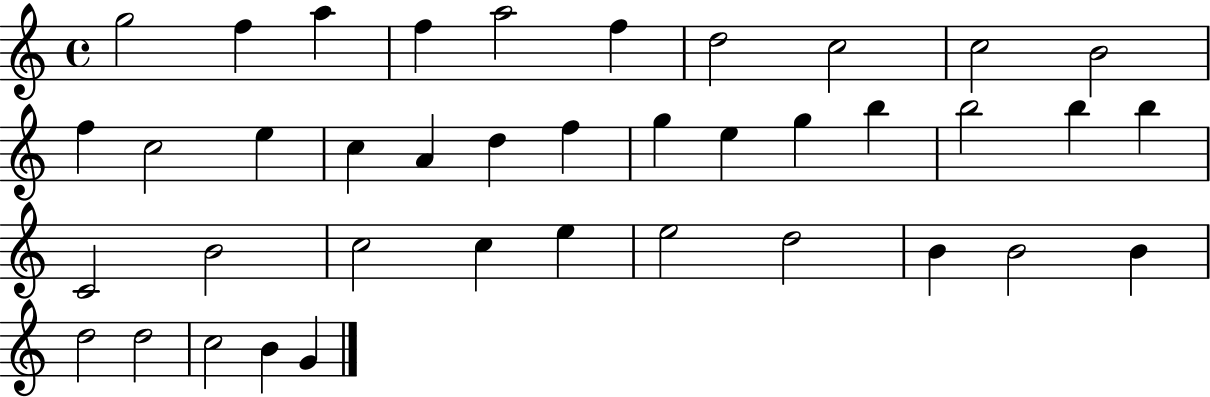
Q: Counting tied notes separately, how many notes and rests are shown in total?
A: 39